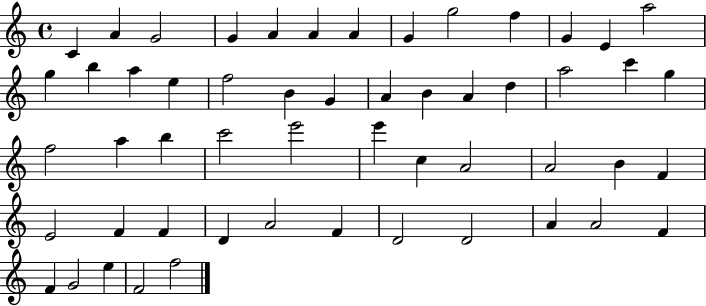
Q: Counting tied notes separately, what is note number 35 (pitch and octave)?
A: A4